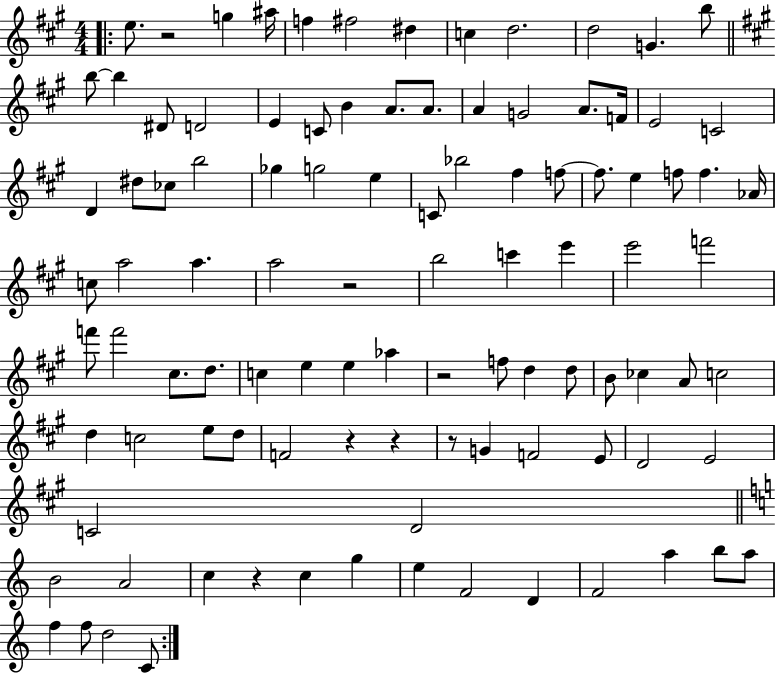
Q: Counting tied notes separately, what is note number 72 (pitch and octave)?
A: G4